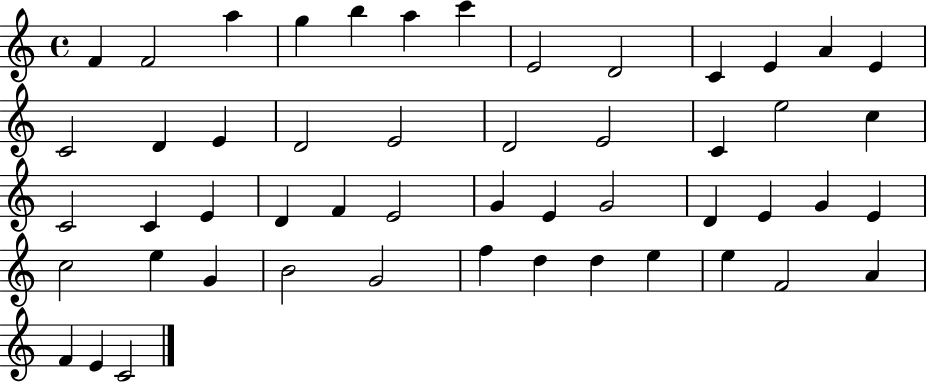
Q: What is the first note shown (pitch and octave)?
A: F4